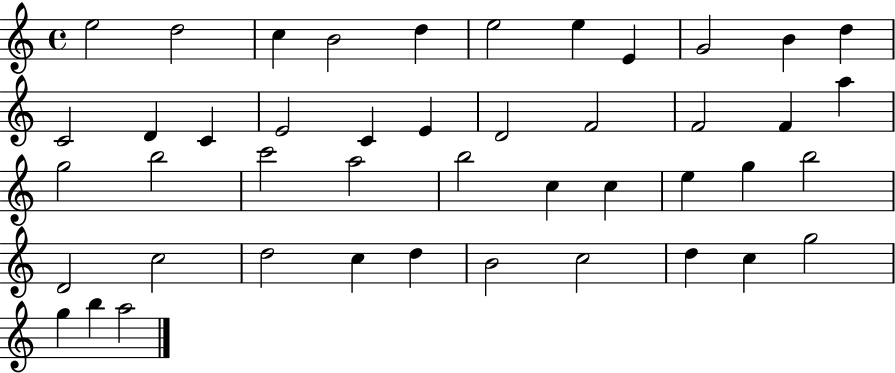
E5/h D5/h C5/q B4/h D5/q E5/h E5/q E4/q G4/h B4/q D5/q C4/h D4/q C4/q E4/h C4/q E4/q D4/h F4/h F4/h F4/q A5/q G5/h B5/h C6/h A5/h B5/h C5/q C5/q E5/q G5/q B5/h D4/h C5/h D5/h C5/q D5/q B4/h C5/h D5/q C5/q G5/h G5/q B5/q A5/h